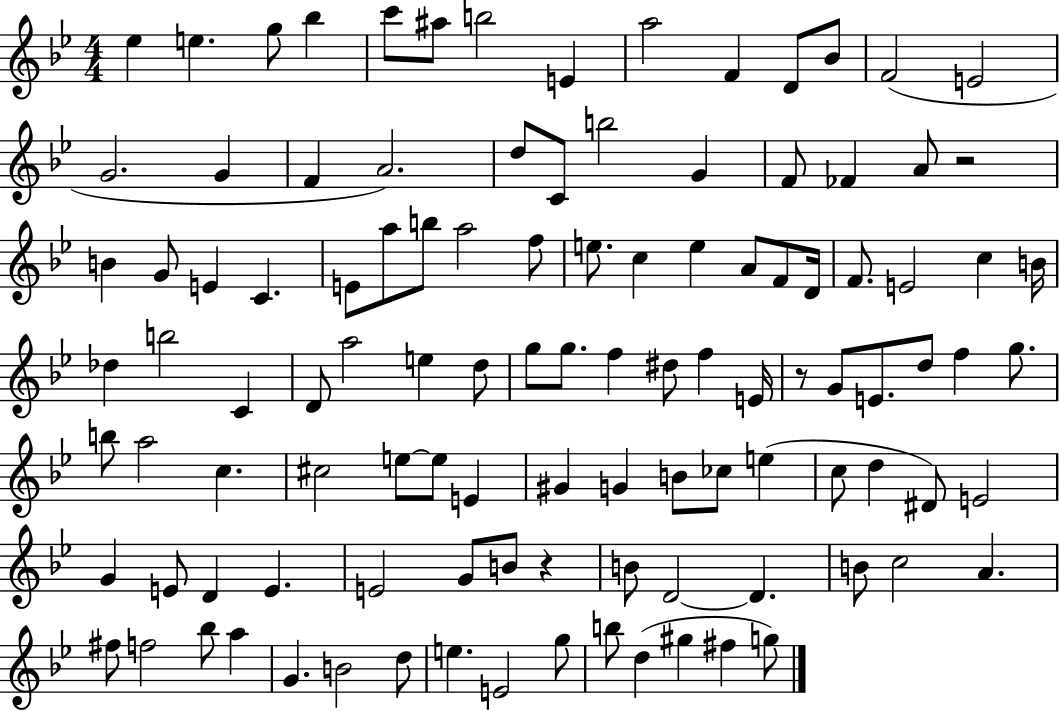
Eb5/q E5/q. G5/e Bb5/q C6/e A#5/e B5/h E4/q A5/h F4/q D4/e Bb4/e F4/h E4/h G4/h. G4/q F4/q A4/h. D5/e C4/e B5/h G4/q F4/e Fb4/q A4/e R/h B4/q G4/e E4/q C4/q. E4/e A5/e B5/e A5/h F5/e E5/e. C5/q E5/q A4/e F4/e D4/s F4/e. E4/h C5/q B4/s Db5/q B5/h C4/q D4/e A5/h E5/q D5/e G5/e G5/e. F5/q D#5/e F5/q E4/s R/e G4/e E4/e. D5/e F5/q G5/e. B5/e A5/h C5/q. C#5/h E5/e E5/e E4/q G#4/q G4/q B4/e Cb5/e E5/q C5/e D5/q D#4/e E4/h G4/q E4/e D4/q E4/q. E4/h G4/e B4/e R/q B4/e D4/h D4/q. B4/e C5/h A4/q. F#5/e F5/h Bb5/e A5/q G4/q. B4/h D5/e E5/q. E4/h G5/e B5/e D5/q G#5/q F#5/q G5/e